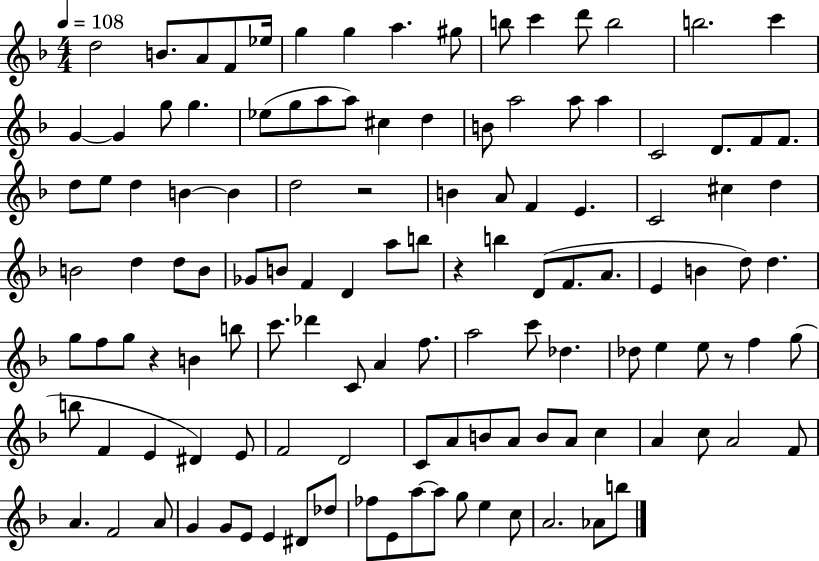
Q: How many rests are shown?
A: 4